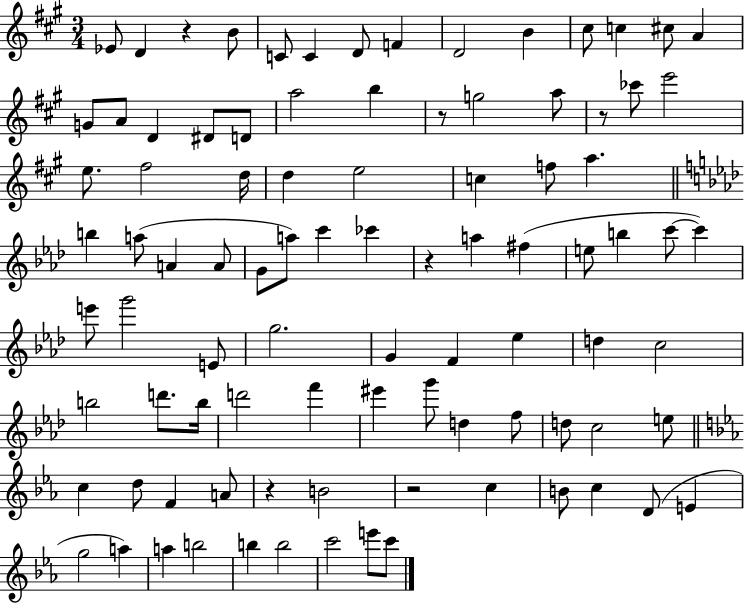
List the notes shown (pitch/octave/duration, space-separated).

Eb4/e D4/q R/q B4/e C4/e C4/q D4/e F4/q D4/h B4/q C#5/e C5/q C#5/e A4/q G4/e A4/e D4/q D#4/e D4/e A5/h B5/q R/e G5/h A5/e R/e Cb6/e E6/h E5/e. F#5/h D5/s D5/q E5/h C5/q F5/e A5/q. B5/q A5/e A4/q A4/e G4/e A5/e C6/q Cb6/q R/q A5/q F#5/q E5/e B5/q C6/e C6/q E6/e G6/h E4/e G5/h. G4/q F4/q Eb5/q D5/q C5/h B5/h D6/e. B5/s D6/h F6/q E#6/q G6/e D5/q F5/e D5/e C5/h E5/e C5/q D5/e F4/q A4/e R/q B4/h R/h C5/q B4/e C5/q D4/e E4/q G5/h A5/q A5/q B5/h B5/q B5/h C6/h E6/e C6/e